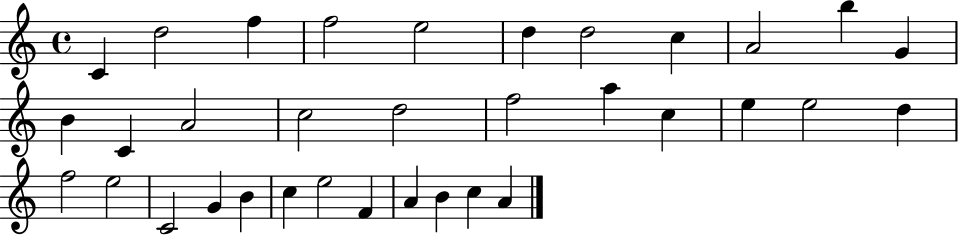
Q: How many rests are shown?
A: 0